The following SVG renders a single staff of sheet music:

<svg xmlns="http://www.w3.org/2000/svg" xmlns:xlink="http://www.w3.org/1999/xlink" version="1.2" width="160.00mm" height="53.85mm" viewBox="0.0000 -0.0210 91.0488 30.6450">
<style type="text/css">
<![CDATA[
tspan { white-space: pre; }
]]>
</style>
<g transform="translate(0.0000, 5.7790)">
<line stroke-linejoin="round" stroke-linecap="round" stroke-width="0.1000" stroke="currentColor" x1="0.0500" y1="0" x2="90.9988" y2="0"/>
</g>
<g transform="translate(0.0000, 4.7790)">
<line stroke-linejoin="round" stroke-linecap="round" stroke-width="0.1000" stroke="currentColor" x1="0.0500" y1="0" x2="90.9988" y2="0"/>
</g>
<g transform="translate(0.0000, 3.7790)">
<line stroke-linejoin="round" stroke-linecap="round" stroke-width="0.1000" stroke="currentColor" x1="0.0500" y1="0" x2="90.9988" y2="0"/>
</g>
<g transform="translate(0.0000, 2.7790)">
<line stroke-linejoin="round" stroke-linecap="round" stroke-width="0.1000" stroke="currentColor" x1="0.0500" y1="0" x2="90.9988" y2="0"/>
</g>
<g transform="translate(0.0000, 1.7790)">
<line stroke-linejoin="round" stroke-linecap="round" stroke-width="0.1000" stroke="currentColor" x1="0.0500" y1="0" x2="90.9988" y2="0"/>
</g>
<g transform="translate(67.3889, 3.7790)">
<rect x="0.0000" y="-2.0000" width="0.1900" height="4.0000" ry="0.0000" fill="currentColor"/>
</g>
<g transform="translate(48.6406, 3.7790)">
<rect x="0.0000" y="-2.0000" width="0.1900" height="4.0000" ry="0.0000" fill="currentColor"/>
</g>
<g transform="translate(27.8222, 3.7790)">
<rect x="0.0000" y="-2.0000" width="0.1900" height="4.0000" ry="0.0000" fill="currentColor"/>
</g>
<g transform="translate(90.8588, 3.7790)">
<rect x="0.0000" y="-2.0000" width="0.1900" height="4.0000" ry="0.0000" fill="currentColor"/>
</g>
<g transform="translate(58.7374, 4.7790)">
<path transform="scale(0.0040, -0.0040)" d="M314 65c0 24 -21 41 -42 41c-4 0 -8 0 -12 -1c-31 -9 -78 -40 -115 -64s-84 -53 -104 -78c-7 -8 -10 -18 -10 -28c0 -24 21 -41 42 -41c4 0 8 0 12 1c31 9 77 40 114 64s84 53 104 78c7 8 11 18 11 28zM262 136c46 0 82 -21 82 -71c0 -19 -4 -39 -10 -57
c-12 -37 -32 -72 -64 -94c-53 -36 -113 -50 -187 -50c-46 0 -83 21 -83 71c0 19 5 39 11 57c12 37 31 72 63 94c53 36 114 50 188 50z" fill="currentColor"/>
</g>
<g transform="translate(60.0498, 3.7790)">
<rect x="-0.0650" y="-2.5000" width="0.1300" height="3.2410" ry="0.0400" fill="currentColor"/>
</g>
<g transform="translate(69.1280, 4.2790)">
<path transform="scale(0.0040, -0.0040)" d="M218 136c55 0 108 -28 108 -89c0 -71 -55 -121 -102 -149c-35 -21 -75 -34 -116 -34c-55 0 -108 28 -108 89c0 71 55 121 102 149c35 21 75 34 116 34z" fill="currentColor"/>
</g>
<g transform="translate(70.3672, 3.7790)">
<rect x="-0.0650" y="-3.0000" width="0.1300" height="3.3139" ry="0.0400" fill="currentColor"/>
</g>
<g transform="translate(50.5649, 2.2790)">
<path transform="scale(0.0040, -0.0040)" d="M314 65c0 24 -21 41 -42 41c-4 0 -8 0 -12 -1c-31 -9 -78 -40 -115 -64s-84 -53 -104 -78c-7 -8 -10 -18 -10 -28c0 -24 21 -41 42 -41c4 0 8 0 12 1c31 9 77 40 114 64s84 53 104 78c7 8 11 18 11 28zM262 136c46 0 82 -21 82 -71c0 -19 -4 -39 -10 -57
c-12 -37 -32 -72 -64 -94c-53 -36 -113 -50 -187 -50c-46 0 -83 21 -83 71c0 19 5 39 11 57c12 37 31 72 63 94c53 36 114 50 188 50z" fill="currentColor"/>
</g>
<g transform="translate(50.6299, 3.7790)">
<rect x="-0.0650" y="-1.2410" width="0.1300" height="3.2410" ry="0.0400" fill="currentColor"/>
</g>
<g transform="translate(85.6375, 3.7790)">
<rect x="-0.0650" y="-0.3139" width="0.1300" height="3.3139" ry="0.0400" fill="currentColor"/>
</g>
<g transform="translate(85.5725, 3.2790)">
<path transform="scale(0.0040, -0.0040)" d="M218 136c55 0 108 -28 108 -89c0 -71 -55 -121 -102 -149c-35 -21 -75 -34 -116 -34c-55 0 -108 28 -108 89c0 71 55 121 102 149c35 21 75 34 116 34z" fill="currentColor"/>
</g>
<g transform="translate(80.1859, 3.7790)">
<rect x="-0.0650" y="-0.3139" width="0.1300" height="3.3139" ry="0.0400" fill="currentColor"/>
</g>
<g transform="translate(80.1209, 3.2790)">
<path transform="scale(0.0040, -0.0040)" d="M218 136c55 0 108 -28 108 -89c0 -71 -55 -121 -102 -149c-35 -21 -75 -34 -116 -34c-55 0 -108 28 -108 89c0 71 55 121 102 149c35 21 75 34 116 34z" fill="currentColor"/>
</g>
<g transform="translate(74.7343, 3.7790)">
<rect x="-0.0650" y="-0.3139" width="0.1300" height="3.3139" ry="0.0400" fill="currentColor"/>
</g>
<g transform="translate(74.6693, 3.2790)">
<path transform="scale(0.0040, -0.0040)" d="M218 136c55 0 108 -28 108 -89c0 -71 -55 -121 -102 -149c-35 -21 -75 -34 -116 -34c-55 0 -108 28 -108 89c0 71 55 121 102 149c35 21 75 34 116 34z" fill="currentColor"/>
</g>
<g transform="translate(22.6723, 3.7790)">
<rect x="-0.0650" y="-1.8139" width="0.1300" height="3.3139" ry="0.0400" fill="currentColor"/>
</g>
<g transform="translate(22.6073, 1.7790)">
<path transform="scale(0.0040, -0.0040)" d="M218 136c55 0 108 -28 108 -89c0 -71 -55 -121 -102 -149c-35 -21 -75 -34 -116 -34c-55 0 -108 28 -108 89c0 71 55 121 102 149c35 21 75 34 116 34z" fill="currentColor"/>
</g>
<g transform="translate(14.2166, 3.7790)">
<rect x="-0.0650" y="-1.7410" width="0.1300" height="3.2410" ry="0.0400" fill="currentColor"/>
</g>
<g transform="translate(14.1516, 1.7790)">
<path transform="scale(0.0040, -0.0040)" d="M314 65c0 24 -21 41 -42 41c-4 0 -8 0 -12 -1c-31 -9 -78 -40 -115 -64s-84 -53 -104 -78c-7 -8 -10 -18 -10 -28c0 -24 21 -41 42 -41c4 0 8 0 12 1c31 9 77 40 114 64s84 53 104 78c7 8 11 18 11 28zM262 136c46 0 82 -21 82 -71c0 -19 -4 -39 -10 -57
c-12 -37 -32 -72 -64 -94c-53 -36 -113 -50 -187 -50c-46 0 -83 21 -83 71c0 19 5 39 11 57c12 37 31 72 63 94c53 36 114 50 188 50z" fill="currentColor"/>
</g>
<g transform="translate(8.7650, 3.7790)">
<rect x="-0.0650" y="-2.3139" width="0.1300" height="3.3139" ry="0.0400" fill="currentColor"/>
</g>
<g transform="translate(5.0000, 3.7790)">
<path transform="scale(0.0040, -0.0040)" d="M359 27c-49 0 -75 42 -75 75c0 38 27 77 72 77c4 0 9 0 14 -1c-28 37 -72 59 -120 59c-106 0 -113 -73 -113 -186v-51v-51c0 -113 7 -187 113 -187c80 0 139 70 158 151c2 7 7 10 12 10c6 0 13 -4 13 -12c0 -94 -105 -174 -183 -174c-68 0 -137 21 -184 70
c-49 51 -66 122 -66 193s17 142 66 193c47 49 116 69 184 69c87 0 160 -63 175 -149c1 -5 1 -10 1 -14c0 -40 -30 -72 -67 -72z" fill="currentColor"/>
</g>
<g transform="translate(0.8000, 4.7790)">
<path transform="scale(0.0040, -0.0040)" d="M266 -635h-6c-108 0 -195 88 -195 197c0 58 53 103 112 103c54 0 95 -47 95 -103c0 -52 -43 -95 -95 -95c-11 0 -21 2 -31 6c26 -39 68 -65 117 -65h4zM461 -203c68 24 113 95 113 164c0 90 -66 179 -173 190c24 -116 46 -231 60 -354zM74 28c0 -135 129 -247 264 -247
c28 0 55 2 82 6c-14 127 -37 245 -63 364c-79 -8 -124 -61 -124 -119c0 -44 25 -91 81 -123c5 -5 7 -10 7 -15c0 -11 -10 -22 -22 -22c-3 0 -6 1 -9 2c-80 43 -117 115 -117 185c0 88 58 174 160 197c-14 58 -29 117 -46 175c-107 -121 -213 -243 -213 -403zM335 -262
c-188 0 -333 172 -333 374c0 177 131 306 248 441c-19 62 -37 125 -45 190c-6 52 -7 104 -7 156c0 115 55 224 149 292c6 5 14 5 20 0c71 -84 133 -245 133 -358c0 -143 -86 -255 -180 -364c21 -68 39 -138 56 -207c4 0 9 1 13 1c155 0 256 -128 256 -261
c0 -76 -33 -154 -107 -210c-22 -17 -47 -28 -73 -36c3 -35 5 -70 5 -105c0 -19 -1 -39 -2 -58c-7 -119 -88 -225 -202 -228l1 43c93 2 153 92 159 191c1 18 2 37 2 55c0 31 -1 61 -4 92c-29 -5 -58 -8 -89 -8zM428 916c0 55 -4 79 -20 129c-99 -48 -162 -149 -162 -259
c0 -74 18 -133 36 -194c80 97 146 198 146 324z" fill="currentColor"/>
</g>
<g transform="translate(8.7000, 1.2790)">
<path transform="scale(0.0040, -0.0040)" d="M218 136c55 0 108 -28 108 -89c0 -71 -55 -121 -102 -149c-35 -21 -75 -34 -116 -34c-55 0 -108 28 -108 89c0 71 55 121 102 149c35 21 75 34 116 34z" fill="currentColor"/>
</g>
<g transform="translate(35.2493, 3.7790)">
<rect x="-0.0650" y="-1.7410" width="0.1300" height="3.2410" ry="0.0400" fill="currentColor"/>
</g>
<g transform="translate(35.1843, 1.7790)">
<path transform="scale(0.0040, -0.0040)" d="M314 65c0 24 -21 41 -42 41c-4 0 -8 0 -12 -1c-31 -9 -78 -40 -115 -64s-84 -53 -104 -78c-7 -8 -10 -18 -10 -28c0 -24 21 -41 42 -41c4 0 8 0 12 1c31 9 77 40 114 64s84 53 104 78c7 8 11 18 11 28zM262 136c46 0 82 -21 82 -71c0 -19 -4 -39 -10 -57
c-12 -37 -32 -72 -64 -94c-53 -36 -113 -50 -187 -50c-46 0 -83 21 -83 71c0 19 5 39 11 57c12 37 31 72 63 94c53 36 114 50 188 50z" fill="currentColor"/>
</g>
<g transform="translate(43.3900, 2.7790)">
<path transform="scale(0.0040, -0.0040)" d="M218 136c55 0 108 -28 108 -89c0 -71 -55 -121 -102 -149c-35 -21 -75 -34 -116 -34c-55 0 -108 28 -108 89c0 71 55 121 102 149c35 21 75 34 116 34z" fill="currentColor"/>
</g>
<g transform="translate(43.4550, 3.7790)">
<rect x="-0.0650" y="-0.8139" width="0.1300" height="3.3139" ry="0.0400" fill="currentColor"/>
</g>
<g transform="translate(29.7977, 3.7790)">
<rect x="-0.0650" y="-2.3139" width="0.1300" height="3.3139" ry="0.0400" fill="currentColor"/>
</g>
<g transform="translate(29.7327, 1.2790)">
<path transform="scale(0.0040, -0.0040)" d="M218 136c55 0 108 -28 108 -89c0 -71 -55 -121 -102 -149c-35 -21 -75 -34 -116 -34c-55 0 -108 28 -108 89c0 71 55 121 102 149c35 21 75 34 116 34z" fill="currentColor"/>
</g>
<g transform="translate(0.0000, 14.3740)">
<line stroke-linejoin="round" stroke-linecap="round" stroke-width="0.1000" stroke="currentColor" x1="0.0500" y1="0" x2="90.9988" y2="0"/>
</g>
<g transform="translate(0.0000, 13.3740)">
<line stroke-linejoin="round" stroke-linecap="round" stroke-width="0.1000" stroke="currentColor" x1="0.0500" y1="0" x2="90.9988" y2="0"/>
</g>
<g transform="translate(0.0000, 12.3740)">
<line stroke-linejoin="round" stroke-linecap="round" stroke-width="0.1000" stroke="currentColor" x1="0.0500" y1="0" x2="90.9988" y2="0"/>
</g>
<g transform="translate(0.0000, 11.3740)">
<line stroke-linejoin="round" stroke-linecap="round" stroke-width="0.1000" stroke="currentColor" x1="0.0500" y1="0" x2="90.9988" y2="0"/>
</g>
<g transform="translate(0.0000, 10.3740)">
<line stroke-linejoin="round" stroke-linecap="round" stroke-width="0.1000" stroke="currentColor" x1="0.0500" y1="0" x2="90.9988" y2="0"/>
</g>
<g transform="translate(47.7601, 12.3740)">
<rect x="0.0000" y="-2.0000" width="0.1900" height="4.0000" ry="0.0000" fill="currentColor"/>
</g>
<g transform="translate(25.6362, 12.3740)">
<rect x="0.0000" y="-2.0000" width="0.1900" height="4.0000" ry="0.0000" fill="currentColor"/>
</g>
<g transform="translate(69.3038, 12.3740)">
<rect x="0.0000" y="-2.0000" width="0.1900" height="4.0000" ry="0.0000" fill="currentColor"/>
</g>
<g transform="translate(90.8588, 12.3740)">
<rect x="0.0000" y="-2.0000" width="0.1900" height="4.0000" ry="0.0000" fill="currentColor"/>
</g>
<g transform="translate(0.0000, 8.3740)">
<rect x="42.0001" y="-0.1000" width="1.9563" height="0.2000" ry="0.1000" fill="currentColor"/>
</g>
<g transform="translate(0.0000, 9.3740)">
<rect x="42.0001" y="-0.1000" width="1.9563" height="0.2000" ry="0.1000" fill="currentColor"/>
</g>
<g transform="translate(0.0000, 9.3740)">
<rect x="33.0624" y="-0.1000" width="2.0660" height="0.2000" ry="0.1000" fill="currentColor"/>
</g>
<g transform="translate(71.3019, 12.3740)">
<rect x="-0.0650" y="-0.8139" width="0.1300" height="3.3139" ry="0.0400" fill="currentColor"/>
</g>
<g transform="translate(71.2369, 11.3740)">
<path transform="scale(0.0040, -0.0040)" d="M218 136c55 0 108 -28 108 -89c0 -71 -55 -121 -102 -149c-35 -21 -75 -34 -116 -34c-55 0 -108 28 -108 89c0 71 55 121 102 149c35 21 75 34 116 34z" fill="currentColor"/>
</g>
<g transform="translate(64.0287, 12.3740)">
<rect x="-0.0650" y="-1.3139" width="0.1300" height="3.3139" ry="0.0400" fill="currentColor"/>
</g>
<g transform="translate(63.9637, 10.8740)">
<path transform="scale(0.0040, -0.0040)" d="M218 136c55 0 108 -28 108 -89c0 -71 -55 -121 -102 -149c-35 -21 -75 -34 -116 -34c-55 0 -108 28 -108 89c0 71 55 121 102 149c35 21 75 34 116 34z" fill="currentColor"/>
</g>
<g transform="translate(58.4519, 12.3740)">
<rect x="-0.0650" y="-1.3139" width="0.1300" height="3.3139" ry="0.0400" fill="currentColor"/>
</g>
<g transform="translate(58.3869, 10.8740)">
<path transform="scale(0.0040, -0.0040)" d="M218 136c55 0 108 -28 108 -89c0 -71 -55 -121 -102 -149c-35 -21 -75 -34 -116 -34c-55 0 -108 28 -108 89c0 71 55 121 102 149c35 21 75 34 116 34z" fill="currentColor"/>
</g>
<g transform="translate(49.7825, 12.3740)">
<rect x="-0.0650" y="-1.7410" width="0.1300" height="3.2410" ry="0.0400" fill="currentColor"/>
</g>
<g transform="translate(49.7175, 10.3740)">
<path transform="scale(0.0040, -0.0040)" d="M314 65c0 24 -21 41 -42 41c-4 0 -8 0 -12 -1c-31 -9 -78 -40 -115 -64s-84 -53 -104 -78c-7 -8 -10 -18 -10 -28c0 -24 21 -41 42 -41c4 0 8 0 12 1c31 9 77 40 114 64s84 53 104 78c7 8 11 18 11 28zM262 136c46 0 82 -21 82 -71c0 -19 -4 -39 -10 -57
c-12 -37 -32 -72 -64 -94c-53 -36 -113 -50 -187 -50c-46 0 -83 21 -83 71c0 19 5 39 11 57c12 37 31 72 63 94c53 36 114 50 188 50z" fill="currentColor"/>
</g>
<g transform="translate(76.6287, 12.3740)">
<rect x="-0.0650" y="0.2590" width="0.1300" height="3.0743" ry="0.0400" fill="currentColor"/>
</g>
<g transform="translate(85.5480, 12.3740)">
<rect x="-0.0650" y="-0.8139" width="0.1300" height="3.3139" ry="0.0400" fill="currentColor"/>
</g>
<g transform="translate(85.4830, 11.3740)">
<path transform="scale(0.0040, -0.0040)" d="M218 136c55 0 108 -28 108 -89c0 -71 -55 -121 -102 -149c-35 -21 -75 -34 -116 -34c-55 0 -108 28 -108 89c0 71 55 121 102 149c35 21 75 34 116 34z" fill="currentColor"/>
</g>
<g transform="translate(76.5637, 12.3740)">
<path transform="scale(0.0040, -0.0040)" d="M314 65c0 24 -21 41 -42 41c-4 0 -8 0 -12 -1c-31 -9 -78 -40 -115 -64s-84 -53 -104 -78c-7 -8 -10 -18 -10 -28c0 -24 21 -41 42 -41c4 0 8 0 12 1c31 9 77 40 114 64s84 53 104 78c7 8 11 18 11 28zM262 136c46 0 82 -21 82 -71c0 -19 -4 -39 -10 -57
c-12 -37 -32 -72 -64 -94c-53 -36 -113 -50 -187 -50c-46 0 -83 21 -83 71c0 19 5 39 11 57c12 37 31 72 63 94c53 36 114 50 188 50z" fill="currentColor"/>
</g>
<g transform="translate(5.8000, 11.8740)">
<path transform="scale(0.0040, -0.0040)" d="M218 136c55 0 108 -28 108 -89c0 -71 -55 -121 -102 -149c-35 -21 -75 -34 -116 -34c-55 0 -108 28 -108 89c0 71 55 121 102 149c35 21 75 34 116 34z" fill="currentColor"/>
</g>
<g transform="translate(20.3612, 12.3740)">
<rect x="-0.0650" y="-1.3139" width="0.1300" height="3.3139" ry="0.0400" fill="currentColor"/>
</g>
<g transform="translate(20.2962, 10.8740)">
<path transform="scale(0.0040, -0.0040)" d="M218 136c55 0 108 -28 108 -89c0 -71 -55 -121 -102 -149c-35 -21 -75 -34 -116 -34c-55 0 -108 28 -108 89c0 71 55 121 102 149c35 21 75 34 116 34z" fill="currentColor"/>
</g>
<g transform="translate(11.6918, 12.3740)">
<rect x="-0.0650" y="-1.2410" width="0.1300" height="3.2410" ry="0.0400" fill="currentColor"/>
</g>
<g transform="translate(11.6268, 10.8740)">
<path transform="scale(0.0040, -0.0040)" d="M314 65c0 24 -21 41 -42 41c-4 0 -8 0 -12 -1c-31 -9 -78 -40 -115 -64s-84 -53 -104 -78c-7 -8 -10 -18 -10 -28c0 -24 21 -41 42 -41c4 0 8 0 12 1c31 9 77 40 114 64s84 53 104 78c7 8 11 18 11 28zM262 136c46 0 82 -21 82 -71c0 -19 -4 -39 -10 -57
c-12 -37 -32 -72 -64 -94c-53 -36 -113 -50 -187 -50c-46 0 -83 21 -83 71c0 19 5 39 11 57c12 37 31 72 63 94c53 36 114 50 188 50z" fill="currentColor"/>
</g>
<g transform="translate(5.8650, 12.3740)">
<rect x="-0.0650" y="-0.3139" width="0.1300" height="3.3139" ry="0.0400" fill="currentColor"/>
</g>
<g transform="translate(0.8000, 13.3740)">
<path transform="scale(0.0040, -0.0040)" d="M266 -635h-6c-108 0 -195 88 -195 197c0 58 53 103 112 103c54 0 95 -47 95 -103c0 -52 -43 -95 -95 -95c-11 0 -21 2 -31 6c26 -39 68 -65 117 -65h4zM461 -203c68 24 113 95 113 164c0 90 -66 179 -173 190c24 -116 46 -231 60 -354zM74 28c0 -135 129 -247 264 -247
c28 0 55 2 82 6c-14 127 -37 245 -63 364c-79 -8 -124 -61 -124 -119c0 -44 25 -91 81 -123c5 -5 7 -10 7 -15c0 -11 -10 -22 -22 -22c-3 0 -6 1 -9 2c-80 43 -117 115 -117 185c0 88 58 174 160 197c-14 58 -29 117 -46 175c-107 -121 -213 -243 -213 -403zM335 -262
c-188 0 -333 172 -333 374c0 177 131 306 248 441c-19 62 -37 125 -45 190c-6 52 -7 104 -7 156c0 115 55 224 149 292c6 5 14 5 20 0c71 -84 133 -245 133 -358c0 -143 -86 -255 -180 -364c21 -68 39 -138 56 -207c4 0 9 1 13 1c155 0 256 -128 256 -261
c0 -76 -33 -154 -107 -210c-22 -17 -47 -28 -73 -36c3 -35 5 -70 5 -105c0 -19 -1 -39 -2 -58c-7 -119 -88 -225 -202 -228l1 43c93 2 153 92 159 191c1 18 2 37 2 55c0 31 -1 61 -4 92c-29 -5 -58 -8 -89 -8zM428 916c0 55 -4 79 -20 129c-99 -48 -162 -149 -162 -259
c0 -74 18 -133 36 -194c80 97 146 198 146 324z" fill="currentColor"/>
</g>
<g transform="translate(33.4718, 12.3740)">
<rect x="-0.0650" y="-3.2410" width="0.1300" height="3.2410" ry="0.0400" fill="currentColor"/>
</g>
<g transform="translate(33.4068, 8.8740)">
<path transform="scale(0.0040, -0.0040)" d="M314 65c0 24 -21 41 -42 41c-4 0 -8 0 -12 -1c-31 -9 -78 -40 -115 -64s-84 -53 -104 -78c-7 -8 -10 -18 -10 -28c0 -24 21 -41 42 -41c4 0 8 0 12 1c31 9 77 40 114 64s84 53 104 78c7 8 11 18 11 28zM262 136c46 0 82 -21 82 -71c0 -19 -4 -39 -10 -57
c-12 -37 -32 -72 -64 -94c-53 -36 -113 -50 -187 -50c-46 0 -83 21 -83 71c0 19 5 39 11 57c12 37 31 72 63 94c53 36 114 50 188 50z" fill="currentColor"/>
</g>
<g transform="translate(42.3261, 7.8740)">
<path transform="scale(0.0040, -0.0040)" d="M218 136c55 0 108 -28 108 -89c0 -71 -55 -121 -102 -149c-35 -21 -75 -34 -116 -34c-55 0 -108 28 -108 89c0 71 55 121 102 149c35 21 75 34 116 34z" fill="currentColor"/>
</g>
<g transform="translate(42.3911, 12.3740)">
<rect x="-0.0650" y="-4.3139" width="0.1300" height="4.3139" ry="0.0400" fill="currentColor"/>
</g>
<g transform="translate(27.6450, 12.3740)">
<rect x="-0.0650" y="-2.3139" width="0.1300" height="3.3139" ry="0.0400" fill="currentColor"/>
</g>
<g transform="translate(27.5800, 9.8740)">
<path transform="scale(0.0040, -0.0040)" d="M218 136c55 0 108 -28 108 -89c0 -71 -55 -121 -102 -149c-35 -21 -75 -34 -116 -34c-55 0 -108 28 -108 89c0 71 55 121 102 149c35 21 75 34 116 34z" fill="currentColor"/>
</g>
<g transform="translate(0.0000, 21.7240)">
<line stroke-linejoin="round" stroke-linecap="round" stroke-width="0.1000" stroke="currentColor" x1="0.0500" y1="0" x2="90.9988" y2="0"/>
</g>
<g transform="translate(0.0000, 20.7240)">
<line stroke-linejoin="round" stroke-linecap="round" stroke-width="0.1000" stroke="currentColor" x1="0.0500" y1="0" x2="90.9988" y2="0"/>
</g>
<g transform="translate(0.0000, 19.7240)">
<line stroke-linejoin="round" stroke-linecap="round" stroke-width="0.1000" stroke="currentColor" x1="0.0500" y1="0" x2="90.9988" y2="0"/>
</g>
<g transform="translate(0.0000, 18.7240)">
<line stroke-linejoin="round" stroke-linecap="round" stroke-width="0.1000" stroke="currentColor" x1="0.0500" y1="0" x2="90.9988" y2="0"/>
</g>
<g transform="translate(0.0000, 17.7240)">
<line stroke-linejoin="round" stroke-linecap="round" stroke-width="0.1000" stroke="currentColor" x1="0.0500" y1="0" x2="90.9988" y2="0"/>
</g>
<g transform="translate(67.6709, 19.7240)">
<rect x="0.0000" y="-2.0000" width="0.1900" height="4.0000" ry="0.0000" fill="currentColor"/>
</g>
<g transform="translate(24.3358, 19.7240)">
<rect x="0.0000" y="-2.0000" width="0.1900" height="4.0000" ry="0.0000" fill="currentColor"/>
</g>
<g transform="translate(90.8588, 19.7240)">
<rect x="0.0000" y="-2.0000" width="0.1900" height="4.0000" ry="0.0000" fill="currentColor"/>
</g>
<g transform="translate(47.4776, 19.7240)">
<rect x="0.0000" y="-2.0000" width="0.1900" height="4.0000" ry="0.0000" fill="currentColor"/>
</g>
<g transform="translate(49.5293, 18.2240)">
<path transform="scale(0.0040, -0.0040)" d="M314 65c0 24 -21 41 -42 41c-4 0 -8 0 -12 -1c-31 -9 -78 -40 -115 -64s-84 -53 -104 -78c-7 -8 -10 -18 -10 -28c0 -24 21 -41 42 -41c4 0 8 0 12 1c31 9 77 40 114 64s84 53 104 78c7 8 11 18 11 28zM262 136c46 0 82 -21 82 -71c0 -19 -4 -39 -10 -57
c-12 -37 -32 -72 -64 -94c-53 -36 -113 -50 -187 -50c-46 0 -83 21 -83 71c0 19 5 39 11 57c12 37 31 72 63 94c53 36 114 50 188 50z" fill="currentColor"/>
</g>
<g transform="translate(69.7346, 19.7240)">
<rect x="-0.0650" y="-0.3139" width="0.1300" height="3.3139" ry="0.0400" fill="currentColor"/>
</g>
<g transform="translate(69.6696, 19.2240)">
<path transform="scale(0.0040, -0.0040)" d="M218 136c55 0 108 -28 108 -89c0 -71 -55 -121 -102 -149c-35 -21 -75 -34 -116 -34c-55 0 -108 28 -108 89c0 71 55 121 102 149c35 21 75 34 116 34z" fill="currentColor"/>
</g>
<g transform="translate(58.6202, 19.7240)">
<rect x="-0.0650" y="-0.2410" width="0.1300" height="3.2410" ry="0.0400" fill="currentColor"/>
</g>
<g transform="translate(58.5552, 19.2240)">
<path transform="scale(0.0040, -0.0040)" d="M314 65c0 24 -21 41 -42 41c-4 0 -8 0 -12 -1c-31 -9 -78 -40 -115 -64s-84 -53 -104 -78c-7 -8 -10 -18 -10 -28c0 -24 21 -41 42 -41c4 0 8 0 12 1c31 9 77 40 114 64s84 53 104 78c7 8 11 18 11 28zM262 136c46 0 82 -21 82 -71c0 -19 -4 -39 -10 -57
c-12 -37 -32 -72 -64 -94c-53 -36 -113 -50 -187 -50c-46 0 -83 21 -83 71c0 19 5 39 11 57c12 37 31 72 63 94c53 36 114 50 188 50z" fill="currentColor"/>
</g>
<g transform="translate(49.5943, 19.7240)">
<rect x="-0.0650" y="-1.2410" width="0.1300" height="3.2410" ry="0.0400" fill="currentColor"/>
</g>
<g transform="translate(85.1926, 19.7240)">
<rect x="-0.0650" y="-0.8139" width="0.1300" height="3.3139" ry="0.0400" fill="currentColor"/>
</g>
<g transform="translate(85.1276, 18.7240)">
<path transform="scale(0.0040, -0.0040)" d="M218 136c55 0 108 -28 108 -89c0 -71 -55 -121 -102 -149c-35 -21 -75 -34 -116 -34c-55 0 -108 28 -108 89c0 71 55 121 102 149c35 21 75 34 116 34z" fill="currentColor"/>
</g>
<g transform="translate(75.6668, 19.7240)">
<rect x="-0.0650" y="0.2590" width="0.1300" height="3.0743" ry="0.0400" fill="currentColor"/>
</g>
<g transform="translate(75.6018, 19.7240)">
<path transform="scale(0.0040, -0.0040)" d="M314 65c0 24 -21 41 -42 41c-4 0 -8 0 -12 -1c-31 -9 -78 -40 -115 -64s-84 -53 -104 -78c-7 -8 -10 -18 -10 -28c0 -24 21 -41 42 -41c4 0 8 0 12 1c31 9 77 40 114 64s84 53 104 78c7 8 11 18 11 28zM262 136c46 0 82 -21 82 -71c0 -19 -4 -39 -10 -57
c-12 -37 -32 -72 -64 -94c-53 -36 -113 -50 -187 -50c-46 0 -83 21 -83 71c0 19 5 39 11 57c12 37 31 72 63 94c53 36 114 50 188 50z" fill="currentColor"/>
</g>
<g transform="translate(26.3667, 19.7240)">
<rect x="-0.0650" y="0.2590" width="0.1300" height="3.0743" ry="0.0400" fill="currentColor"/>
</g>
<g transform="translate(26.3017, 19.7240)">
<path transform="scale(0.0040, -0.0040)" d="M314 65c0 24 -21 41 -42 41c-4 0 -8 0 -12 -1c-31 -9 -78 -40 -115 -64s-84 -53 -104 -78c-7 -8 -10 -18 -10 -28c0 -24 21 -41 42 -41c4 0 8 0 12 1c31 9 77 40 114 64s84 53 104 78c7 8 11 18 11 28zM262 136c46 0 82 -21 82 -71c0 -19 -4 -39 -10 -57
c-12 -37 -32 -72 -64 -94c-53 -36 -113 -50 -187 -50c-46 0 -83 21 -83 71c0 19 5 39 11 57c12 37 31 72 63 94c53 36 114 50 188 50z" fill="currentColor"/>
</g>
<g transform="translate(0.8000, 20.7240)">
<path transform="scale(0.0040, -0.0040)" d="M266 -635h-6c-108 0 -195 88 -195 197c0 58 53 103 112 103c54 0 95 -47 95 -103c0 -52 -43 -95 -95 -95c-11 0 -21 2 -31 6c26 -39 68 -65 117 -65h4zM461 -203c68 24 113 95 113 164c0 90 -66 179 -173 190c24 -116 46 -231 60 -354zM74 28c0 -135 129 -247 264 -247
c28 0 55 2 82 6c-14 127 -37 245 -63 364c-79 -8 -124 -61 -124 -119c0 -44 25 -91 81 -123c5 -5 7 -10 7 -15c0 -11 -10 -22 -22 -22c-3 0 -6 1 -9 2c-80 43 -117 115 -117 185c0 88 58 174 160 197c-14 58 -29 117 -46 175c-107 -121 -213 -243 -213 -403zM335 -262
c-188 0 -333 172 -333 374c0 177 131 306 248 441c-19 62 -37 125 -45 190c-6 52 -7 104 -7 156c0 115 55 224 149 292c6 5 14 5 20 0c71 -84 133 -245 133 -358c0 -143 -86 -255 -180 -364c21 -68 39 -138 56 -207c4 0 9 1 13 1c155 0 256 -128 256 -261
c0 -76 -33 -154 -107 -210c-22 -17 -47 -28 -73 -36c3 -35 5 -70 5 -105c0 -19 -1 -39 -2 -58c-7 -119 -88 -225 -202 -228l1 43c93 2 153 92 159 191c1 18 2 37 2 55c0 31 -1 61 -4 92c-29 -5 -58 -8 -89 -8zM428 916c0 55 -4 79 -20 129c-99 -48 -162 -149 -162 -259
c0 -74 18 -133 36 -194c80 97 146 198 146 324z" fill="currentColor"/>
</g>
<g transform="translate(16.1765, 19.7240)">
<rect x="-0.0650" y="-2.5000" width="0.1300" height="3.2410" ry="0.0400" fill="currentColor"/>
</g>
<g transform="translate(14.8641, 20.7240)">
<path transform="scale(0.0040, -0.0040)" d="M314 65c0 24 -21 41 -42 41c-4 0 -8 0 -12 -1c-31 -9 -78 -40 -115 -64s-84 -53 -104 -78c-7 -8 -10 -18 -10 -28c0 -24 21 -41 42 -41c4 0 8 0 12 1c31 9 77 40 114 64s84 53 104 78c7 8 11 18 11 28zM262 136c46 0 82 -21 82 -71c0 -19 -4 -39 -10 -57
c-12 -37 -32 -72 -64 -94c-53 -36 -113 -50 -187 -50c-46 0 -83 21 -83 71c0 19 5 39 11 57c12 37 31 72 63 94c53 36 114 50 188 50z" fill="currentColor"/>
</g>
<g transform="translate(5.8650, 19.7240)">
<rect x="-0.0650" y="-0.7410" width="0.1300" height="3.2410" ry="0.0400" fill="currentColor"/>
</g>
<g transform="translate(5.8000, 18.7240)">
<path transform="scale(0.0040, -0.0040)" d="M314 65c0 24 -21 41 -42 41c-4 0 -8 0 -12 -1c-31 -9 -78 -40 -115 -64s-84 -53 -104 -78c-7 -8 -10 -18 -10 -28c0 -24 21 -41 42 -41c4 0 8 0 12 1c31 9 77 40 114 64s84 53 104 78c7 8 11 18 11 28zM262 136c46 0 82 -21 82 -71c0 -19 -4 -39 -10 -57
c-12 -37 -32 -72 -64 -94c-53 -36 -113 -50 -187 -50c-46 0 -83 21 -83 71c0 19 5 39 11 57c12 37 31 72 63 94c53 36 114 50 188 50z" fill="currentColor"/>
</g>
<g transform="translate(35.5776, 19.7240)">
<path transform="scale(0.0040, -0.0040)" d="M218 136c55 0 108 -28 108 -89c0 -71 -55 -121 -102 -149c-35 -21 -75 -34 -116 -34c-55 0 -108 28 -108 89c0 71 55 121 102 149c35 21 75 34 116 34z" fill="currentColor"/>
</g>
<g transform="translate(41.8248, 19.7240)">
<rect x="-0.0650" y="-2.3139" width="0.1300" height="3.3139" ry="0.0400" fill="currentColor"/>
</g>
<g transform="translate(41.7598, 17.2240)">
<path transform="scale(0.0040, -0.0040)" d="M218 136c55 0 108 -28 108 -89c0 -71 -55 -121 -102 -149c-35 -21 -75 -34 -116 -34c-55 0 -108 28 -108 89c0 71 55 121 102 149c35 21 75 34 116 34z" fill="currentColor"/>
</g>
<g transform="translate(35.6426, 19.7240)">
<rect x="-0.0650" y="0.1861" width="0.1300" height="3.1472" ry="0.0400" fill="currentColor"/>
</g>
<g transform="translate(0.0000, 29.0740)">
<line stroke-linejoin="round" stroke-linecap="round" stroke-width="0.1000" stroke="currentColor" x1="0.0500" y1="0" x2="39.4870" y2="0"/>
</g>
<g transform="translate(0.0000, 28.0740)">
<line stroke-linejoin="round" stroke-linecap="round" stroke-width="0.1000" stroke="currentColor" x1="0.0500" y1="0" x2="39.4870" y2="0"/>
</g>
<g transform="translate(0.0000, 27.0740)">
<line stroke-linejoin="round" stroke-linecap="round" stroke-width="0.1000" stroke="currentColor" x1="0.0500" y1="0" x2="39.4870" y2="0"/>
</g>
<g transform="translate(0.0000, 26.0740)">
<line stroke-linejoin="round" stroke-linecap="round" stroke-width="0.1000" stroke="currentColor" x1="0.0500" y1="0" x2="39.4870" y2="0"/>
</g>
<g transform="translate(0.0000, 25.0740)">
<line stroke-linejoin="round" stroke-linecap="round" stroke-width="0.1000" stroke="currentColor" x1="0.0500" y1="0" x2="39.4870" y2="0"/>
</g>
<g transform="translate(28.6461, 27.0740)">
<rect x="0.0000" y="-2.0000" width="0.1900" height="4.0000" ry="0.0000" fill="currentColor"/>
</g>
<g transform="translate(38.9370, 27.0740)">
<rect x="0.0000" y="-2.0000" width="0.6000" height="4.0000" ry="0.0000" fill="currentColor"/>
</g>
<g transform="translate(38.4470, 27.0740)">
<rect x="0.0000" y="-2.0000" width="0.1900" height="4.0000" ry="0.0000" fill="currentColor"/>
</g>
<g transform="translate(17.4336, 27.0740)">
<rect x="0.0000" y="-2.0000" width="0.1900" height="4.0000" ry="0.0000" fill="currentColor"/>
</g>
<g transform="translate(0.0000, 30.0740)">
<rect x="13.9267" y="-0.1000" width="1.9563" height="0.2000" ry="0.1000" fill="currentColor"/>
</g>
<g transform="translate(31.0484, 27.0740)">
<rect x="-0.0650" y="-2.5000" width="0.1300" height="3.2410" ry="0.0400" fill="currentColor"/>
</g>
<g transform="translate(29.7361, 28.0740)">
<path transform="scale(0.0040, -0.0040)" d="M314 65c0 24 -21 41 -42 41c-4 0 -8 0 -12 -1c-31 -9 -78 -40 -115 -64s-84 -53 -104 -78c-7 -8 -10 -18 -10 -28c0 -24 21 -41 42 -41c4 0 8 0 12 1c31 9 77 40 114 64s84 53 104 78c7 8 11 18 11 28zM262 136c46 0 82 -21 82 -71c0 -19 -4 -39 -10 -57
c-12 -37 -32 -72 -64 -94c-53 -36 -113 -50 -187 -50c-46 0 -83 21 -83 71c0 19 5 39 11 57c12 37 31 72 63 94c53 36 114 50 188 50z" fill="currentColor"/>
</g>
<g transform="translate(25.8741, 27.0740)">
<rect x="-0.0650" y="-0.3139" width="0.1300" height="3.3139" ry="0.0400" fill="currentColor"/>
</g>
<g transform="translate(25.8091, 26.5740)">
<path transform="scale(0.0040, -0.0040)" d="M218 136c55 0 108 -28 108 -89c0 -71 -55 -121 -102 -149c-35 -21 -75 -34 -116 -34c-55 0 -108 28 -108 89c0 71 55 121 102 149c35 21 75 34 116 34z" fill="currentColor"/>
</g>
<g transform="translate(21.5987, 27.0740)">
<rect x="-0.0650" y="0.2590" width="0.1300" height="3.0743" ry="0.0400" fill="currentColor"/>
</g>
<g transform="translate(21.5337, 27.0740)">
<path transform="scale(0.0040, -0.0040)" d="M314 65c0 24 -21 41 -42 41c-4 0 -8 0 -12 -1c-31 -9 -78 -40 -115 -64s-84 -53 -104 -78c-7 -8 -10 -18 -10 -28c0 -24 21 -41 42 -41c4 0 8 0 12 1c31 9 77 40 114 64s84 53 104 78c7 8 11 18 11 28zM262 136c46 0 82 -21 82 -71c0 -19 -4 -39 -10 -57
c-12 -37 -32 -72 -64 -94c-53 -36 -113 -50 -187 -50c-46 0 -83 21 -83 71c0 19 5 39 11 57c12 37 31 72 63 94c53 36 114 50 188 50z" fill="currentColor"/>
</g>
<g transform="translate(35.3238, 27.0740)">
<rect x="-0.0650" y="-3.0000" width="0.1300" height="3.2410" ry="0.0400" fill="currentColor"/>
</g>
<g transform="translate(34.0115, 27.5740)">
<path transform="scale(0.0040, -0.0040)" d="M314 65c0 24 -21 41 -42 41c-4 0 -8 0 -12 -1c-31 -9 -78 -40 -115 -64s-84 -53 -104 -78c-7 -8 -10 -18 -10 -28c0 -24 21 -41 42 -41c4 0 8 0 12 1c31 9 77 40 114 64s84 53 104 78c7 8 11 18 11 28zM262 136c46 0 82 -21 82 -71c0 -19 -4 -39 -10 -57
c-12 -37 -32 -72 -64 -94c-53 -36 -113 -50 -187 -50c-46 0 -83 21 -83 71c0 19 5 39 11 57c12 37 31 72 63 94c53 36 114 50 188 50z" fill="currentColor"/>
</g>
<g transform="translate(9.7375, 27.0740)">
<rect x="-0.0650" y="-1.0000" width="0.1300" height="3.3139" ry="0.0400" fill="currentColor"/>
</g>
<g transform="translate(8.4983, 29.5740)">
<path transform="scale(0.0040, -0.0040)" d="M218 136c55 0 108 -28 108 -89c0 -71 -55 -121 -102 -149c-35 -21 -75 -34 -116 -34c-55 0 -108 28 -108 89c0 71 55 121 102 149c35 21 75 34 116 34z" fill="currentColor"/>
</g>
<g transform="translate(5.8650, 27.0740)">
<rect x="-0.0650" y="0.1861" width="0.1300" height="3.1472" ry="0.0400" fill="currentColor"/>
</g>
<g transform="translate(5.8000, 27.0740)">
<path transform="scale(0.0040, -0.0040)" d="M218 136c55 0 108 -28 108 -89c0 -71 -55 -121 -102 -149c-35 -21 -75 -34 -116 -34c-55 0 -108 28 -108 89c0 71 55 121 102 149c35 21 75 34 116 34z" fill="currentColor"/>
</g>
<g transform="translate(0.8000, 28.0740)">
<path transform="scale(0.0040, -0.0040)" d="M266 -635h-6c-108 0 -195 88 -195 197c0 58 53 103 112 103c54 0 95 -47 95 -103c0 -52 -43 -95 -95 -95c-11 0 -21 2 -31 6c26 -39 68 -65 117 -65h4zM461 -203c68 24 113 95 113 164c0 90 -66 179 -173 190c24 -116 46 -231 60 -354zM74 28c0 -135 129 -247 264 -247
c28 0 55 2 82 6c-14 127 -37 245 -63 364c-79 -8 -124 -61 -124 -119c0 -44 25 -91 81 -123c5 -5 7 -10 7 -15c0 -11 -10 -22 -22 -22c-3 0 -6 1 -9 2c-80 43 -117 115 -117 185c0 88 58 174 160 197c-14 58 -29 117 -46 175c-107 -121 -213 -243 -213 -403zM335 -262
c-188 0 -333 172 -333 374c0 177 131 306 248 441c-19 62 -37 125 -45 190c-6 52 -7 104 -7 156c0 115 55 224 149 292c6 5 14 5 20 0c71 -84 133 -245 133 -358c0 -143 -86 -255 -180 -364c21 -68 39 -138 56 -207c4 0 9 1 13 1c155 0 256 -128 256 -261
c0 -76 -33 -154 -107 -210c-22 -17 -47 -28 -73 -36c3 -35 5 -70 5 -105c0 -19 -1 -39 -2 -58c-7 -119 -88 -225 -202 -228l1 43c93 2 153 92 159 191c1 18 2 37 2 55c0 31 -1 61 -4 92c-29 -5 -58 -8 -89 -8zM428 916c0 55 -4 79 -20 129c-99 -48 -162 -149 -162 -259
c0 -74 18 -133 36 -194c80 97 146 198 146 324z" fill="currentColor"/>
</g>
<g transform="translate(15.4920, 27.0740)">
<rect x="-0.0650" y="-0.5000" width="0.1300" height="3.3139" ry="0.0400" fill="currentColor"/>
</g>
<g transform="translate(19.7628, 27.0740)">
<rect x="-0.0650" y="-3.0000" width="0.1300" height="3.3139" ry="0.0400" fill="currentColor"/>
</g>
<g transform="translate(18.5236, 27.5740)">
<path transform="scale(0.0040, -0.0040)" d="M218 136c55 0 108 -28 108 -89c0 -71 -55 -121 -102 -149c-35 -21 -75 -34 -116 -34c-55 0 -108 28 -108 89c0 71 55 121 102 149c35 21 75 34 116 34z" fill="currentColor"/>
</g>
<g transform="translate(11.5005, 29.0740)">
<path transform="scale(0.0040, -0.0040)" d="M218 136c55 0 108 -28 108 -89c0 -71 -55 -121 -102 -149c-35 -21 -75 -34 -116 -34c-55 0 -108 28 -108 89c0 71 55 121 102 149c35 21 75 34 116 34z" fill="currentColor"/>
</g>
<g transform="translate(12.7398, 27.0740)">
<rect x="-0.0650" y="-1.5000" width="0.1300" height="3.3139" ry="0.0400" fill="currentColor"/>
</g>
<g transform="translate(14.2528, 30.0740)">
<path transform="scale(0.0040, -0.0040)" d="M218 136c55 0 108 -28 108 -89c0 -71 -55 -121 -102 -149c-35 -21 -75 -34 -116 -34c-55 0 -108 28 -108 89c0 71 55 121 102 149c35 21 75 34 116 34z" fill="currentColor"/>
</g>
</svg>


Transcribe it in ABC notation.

X:1
T:
M:C
L:1/8
K:C
g2 f4 f2 | g2 f4 d2 | e4 G4 | A2 c2 c2 c2 |
c2 e4 e2 | g2 b4 d'2 | f4 e2 e2 | d2 B4 d2 |
d4 G4 | B4 B2 g2 | e4 c4 | c2 B4 d2 |
B2 D2 E2 C2 | A2 B4 c2 | G4 A4 |]